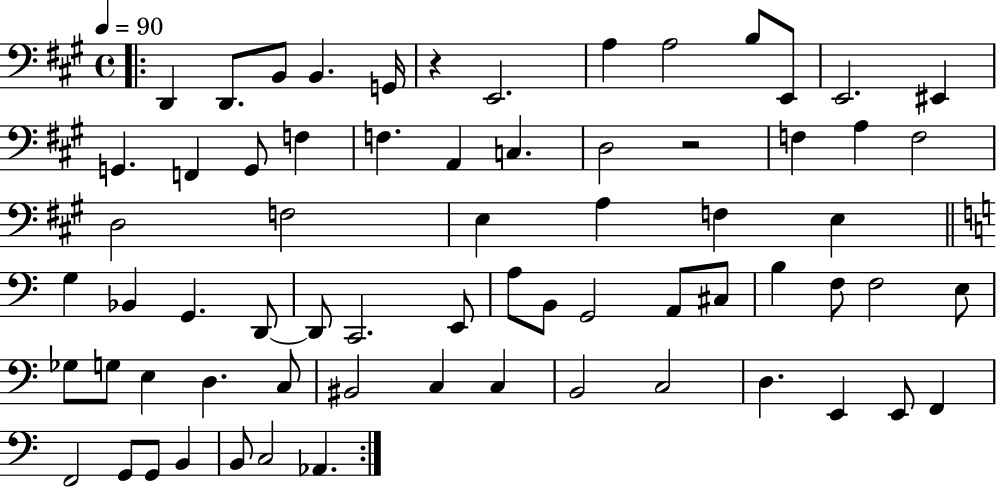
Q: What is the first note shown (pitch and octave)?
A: D2